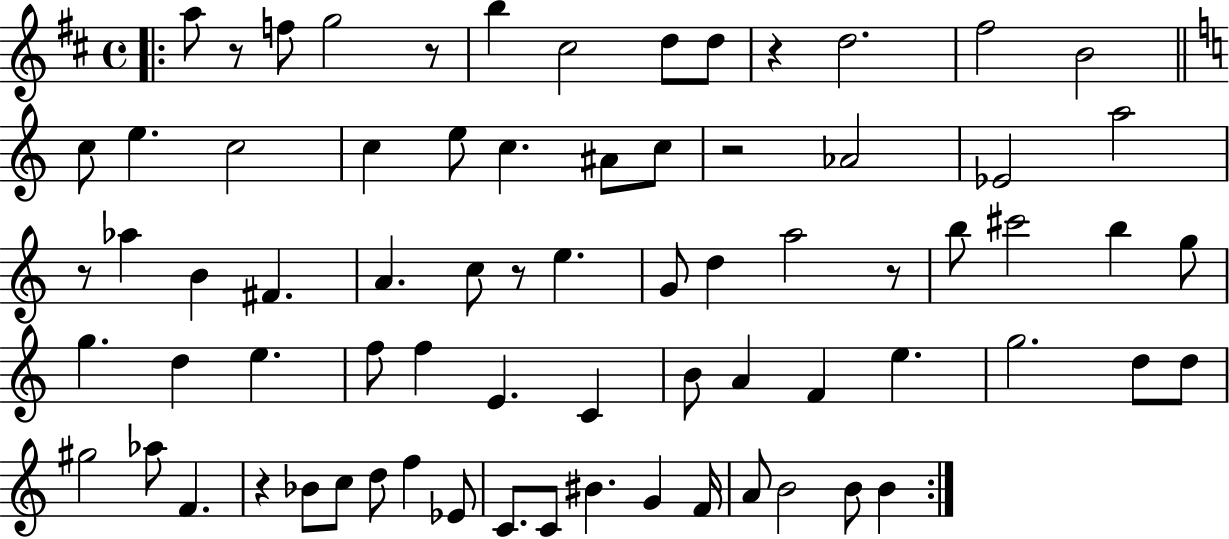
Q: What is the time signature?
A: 4/4